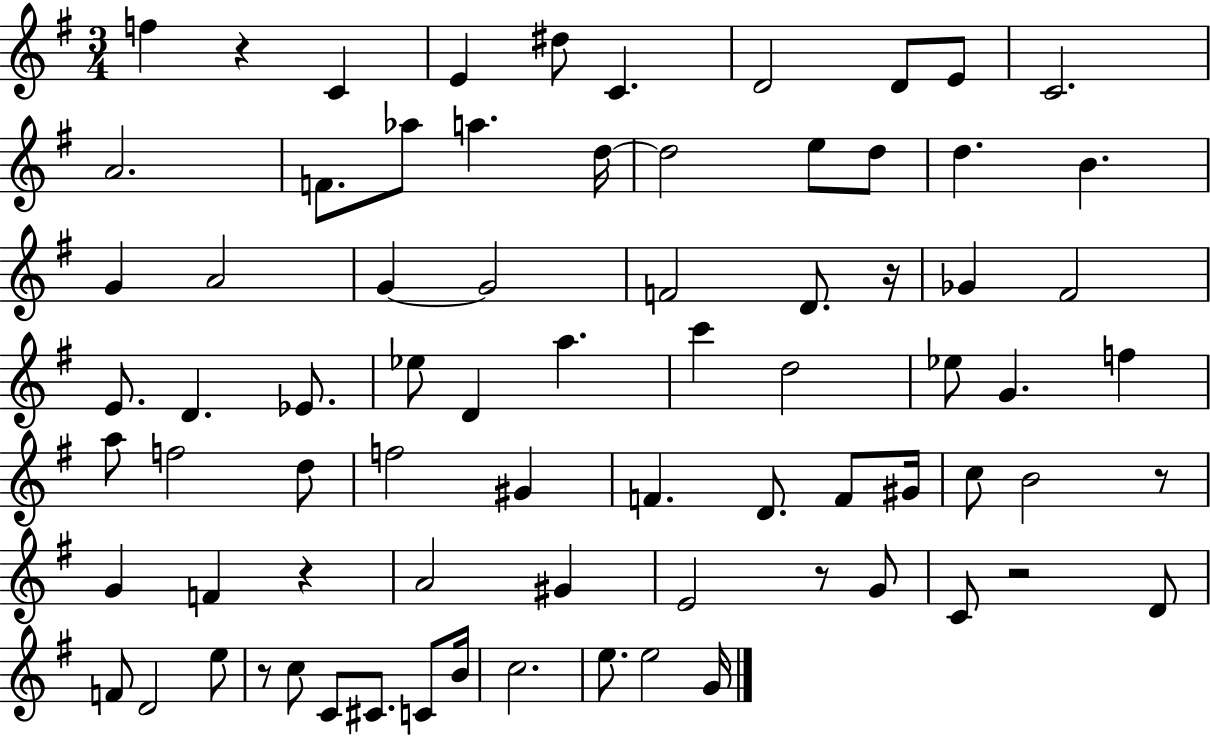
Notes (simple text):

F5/q R/q C4/q E4/q D#5/e C4/q. D4/h D4/e E4/e C4/h. A4/h. F4/e. Ab5/e A5/q. D5/s D5/h E5/e D5/e D5/q. B4/q. G4/q A4/h G4/q G4/h F4/h D4/e. R/s Gb4/q F#4/h E4/e. D4/q. Eb4/e. Eb5/e D4/q A5/q. C6/q D5/h Eb5/e G4/q. F5/q A5/e F5/h D5/e F5/h G#4/q F4/q. D4/e. F4/e G#4/s C5/e B4/h R/e G4/q F4/q R/q A4/h G#4/q E4/h R/e G4/e C4/e R/h D4/e F4/e D4/h E5/e R/e C5/e C4/e C#4/e. C4/e B4/s C5/h. E5/e. E5/h G4/s